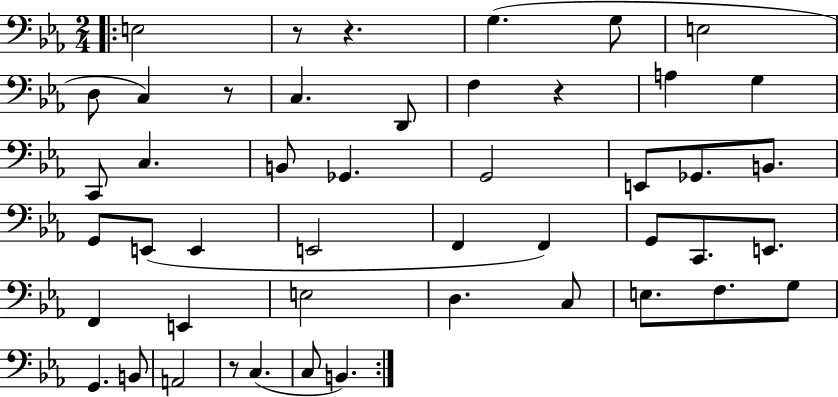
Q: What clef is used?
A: bass